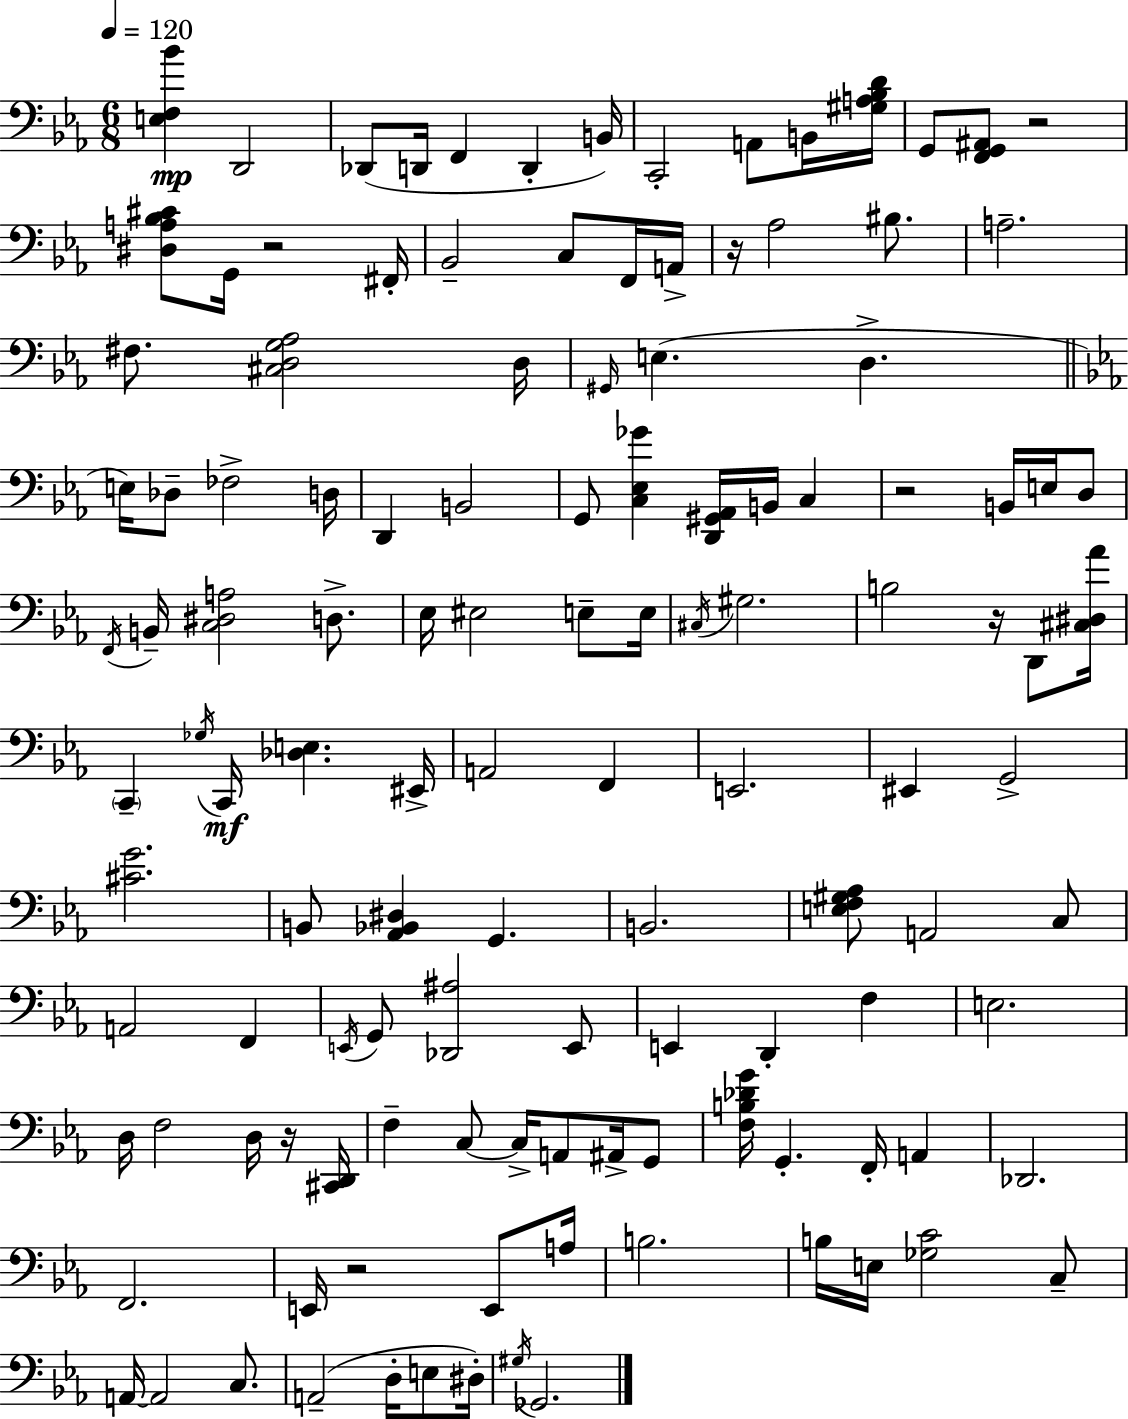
{
  \clef bass
  \numericTimeSignature
  \time 6/8
  \key ees \major
  \tempo 4 = 120
  <e f bes'>4\mp d,2 | des,8( d,16 f,4 d,4-. b,16) | c,2-. a,8 b,16 <gis a bes d'>16 | g,8 <f, g, ais,>8 r2 | \break <dis a bes cis'>8 g,16 r2 fis,16-. | bes,2-- c8 f,16 a,16-> | r16 aes2 bis8. | a2.-- | \break fis8. <cis d g aes>2 d16 | \grace { gis,16 } e4.( d4.-> | \bar "||" \break \key ees \major e16) des8-- fes2-> d16 | d,4 b,2 | g,8 <c ees ges'>4 <d, gis, aes,>16 b,16 c4 | r2 b,16 e16 d8 | \break \acciaccatura { f,16 } b,16-- <c dis a>2 d8.-> | ees16 eis2 e8-- e16 | \acciaccatura { cis16 } gis2. | b2 r16 d,8 <cis dis aes'>16 | \break \parenthesize c,4-- \acciaccatura { ges16 }\mf c,16 <des e>4. eis,16-> | a,2 f,4 | e,2. | eis,4 g,2-> | \break <cis' g'>2. | b,8 <aes, bes, dis>4 g,4. | b,2. | <e f gis aes>8 a,2 c8 | \break a,2 f,4 | \acciaccatura { e,16 } g,8 <des, ais>2 e,8 | e,4 d,4-. f4 | e2. | \break d16 f2 d16 r16 <cis, d,>16 | f4-- c8~ c16-> a,8 ais,16-> g,8 | <f b des' g'>16 g,4.-. f,16-. a,4 | des,2. | \break f,2. | e,16 r2 e,8 a16 | b2. | b16 e16 <ges c'>2 c8-- | \break a,16~ a,2 c8. | a,2--( d16-. e8 dis16-.) | \acciaccatura { gis16 } ges,2. | \bar "|."
}